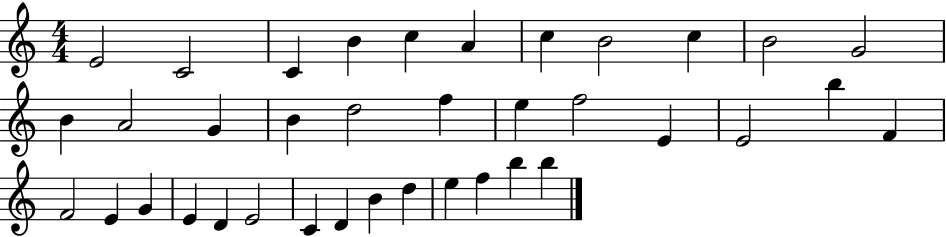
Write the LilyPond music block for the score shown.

{
  \clef treble
  \numericTimeSignature
  \time 4/4
  \key c \major
  e'2 c'2 | c'4 b'4 c''4 a'4 | c''4 b'2 c''4 | b'2 g'2 | \break b'4 a'2 g'4 | b'4 d''2 f''4 | e''4 f''2 e'4 | e'2 b''4 f'4 | \break f'2 e'4 g'4 | e'4 d'4 e'2 | c'4 d'4 b'4 d''4 | e''4 f''4 b''4 b''4 | \break \bar "|."
}